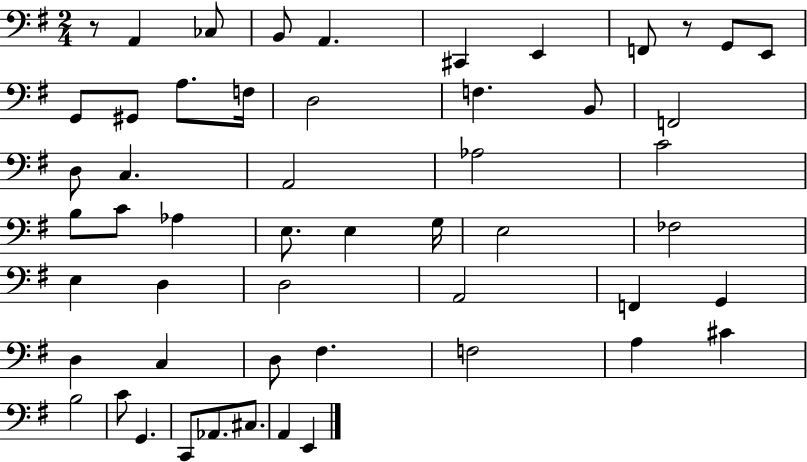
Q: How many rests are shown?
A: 2